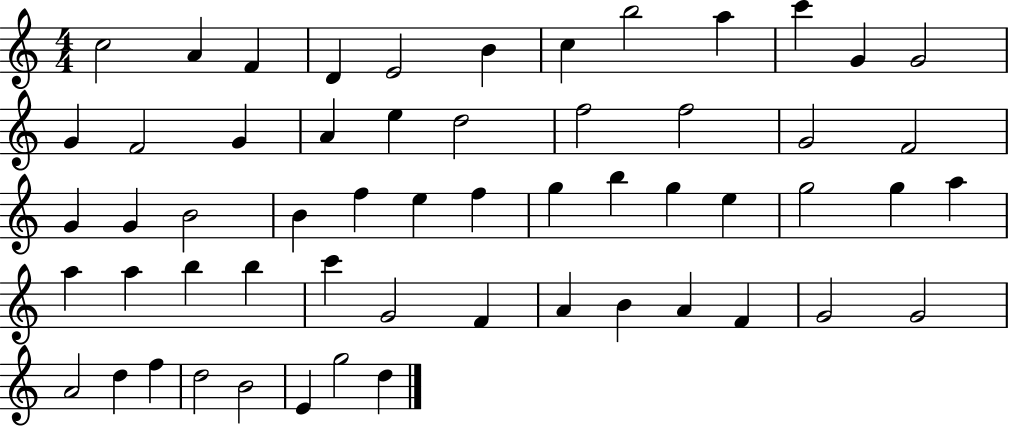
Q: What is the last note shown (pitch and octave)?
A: D5